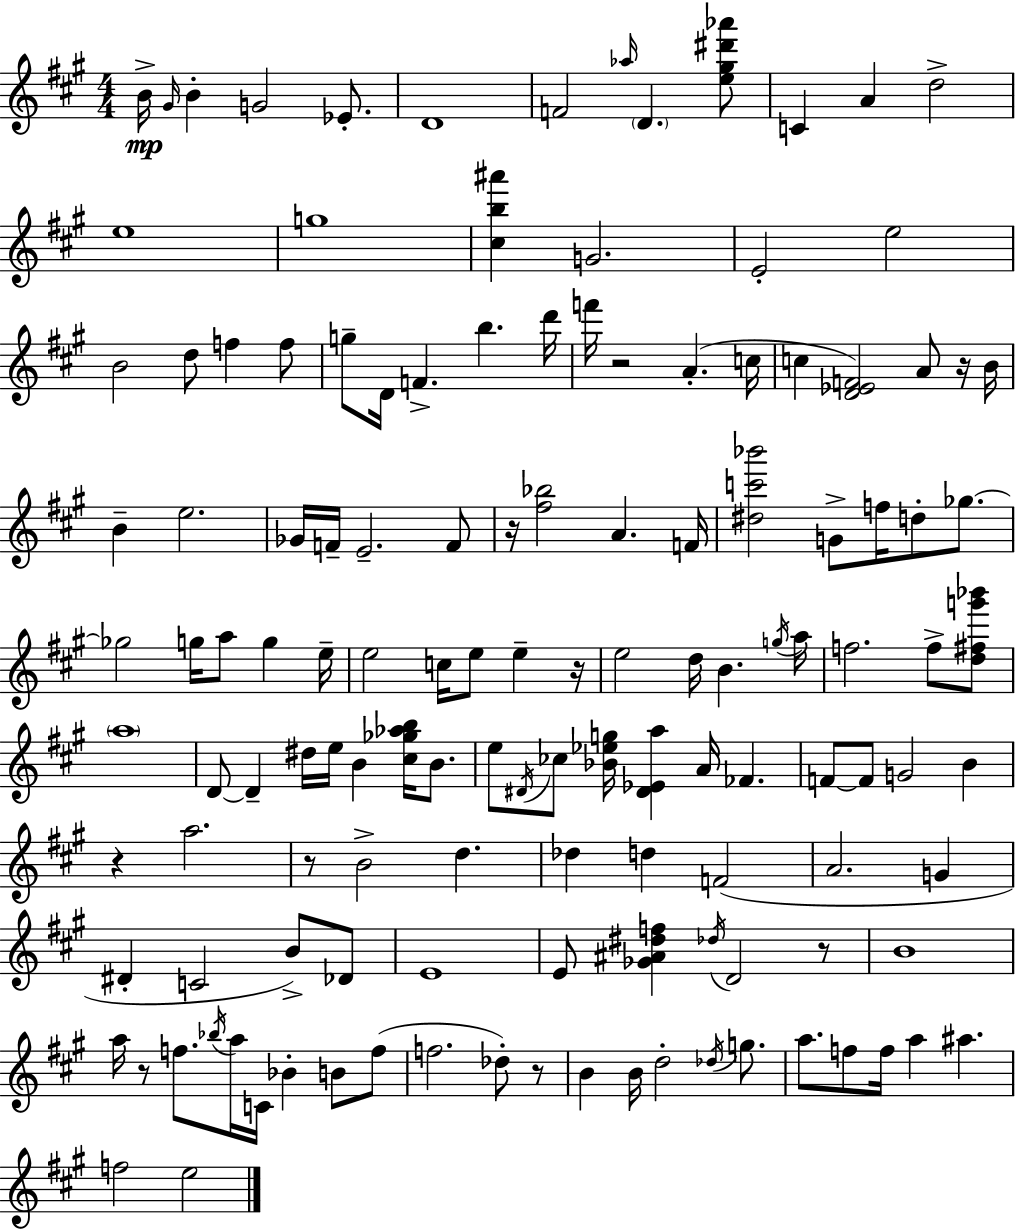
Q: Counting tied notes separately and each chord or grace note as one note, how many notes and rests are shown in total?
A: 134